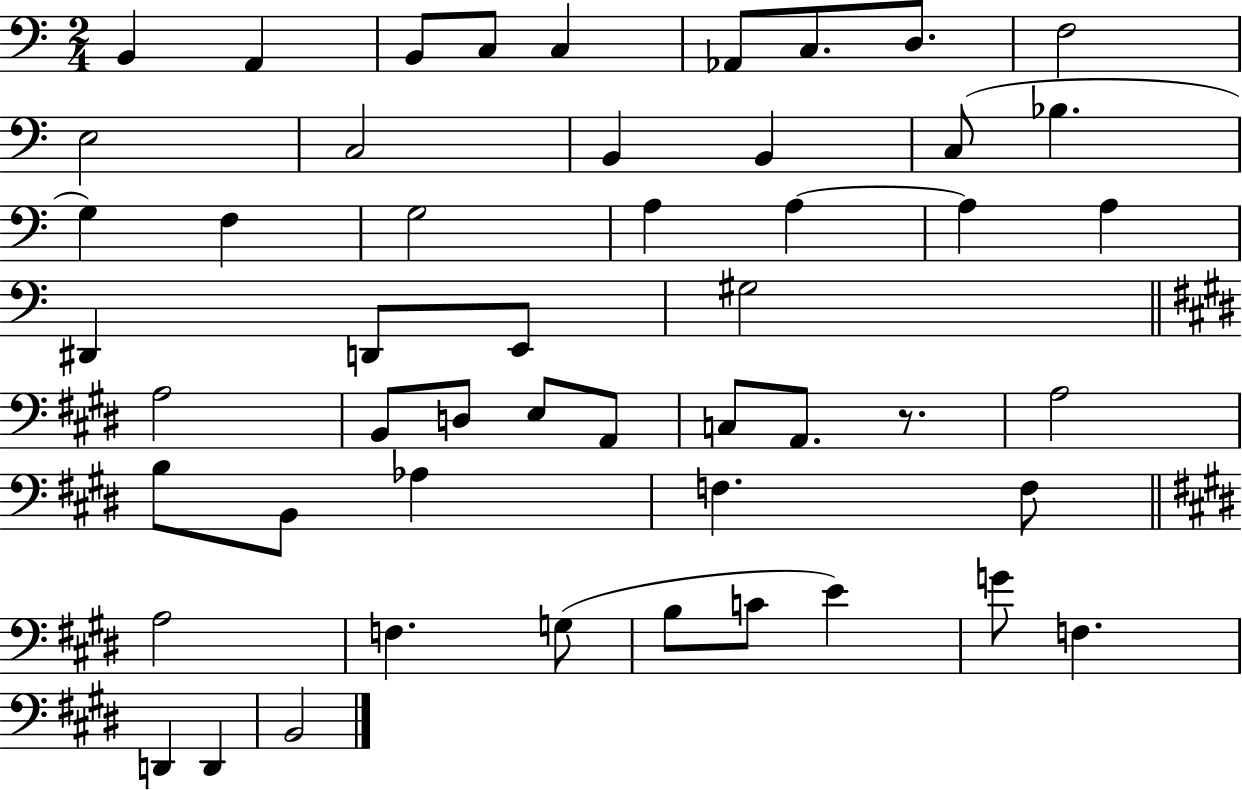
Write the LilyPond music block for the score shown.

{
  \clef bass
  \numericTimeSignature
  \time 2/4
  \key c \major
  b,4 a,4 | b,8 c8 c4 | aes,8 c8. d8. | f2 | \break e2 | c2 | b,4 b,4 | c8( bes4. | \break g4) f4 | g2 | a4 a4~ | a4 a4 | \break dis,4 d,8 e,8 | gis2 | \bar "||" \break \key e \major a2 | b,8 d8 e8 a,8 | c8 a,8. r8. | a2 | \break b8 b,8 aes4 | f4. f8 | \bar "||" \break \key e \major a2 | f4. g8( | b8 c'8 e'4) | g'8 f4. | \break d,4 d,4 | b,2 | \bar "|."
}